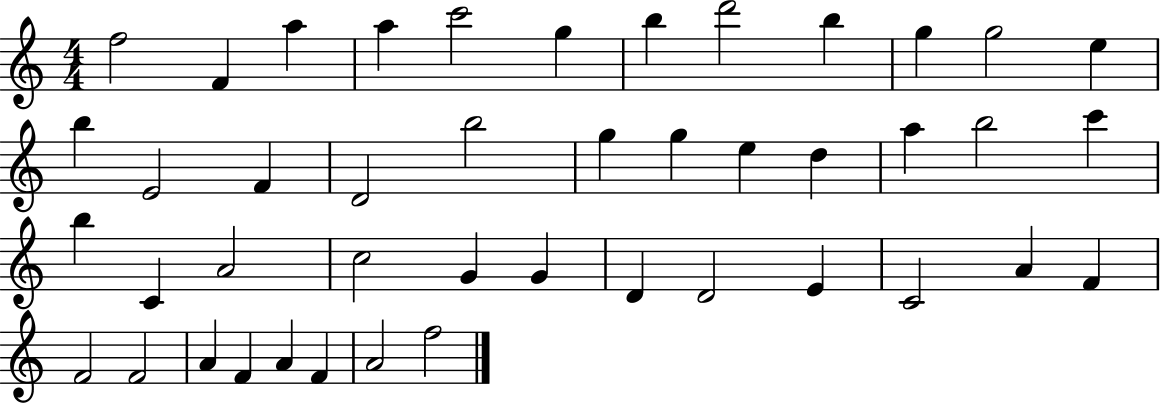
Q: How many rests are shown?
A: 0